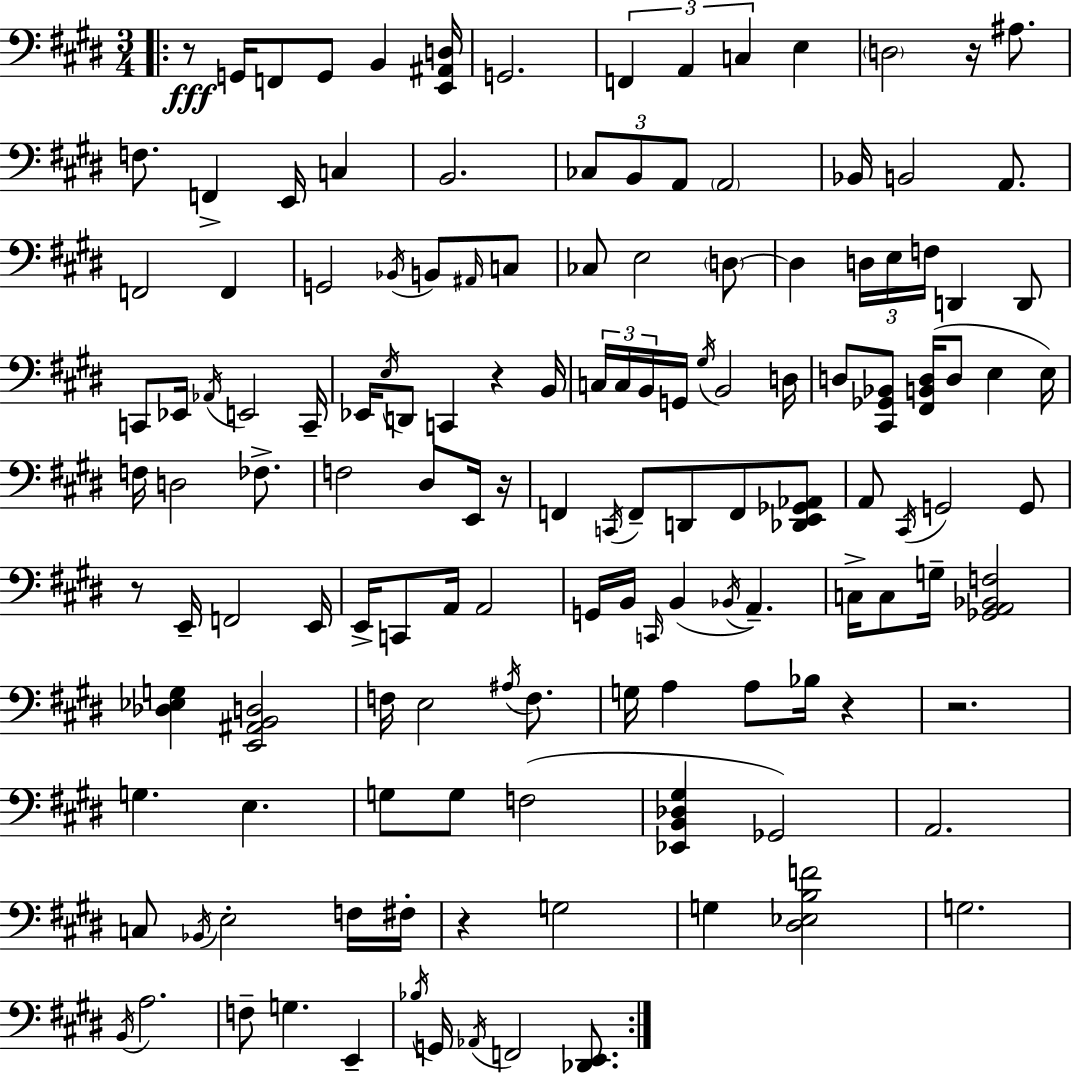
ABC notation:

X:1
T:
M:3/4
L:1/8
K:E clef=bass
|: !fff!z =G,,/2 =F,, =G,, B,,2 [E,,^A,,=D,]/2 | =G,,6 | (3=F,,2 A,,2 =C,2 E,2 | =D,4 z/2 ^A,3/2 |
=F,3/2 !accent!=F,,2 E,,/2 =C,2 | B,,6 | (3_C, B,, A,, A,,4 | _B,,/2 =B,,4 A,,3/2 |
=F,,4 =F,,2 | =G,,4 {/_B,,/2} =B,, {^A,,/2} =C, | _C, E,4 =D,- | =D,2 (3=D,/2 E,/2 =F,/2 =D,,2 =D,, |
=C,, _E,,/2 {/_A,,/2} =E,,4 !tenuto!=C,,/2 | _E,,/2 {/=E,/2} =D,, =C,,2 z2 B,,/2 | (3=C,/2 =C,/2 B,,/2 =G,,/2 {/^G,/2} B,,4 =D,/2 | =D, [C,,_G,,_B,,] ([F,,=B,,=D,]/2 =D, E,2 E,/2) |
=F,/2 =D,4 !accent!_F,3/2 | =F,4 D, E,,/2 z/2 | =F,,2 {/=C,,/2} !tenuto!=F,, =D,, =F,, [_D,,E,,_G,,_A,,] | A,, {/C,,/2} =G,,4 =G,, |
z !tenuto!E,,/2 =F,,4 E,,/2 | !accent!E,,/2 =C,, A,,/2 A,,4 | =G,,/2 B,,/2 {=C,,/2} (B,,2 {/_B,,/2} !tenuto!A,,3) | !accent!=C,/2 =C, !tenuto!=G,/2 [_G,,A,,_B,,=F,]4 |
[_D,_E,=G,]2 [=E,,^A,,B,,=D,]4 | =F,/2 E,4 {/^A,/2} =F,3/2 | =G,/2 A,2 A, _B,/2 z2 | z6 |
=G,3 E,3 | =G, =G, (=F,4 | [_E,,B,,_D,G,]2 _G,,4) | A,,6 |
=C, {/_B,,/2} .E,4 =F,/2 .^F,/2 | z2 =G,4 | =G,2 [D,_E,B,=F]4 | =G,6 |
{/B,,/2} A,6 | !tenuto!=F, =G,3 !tenuto!E,,2 | {/_B,/2} =G,,/2 {/_A,,/2} =F,,4 [_D,,E,,]3/2 :|